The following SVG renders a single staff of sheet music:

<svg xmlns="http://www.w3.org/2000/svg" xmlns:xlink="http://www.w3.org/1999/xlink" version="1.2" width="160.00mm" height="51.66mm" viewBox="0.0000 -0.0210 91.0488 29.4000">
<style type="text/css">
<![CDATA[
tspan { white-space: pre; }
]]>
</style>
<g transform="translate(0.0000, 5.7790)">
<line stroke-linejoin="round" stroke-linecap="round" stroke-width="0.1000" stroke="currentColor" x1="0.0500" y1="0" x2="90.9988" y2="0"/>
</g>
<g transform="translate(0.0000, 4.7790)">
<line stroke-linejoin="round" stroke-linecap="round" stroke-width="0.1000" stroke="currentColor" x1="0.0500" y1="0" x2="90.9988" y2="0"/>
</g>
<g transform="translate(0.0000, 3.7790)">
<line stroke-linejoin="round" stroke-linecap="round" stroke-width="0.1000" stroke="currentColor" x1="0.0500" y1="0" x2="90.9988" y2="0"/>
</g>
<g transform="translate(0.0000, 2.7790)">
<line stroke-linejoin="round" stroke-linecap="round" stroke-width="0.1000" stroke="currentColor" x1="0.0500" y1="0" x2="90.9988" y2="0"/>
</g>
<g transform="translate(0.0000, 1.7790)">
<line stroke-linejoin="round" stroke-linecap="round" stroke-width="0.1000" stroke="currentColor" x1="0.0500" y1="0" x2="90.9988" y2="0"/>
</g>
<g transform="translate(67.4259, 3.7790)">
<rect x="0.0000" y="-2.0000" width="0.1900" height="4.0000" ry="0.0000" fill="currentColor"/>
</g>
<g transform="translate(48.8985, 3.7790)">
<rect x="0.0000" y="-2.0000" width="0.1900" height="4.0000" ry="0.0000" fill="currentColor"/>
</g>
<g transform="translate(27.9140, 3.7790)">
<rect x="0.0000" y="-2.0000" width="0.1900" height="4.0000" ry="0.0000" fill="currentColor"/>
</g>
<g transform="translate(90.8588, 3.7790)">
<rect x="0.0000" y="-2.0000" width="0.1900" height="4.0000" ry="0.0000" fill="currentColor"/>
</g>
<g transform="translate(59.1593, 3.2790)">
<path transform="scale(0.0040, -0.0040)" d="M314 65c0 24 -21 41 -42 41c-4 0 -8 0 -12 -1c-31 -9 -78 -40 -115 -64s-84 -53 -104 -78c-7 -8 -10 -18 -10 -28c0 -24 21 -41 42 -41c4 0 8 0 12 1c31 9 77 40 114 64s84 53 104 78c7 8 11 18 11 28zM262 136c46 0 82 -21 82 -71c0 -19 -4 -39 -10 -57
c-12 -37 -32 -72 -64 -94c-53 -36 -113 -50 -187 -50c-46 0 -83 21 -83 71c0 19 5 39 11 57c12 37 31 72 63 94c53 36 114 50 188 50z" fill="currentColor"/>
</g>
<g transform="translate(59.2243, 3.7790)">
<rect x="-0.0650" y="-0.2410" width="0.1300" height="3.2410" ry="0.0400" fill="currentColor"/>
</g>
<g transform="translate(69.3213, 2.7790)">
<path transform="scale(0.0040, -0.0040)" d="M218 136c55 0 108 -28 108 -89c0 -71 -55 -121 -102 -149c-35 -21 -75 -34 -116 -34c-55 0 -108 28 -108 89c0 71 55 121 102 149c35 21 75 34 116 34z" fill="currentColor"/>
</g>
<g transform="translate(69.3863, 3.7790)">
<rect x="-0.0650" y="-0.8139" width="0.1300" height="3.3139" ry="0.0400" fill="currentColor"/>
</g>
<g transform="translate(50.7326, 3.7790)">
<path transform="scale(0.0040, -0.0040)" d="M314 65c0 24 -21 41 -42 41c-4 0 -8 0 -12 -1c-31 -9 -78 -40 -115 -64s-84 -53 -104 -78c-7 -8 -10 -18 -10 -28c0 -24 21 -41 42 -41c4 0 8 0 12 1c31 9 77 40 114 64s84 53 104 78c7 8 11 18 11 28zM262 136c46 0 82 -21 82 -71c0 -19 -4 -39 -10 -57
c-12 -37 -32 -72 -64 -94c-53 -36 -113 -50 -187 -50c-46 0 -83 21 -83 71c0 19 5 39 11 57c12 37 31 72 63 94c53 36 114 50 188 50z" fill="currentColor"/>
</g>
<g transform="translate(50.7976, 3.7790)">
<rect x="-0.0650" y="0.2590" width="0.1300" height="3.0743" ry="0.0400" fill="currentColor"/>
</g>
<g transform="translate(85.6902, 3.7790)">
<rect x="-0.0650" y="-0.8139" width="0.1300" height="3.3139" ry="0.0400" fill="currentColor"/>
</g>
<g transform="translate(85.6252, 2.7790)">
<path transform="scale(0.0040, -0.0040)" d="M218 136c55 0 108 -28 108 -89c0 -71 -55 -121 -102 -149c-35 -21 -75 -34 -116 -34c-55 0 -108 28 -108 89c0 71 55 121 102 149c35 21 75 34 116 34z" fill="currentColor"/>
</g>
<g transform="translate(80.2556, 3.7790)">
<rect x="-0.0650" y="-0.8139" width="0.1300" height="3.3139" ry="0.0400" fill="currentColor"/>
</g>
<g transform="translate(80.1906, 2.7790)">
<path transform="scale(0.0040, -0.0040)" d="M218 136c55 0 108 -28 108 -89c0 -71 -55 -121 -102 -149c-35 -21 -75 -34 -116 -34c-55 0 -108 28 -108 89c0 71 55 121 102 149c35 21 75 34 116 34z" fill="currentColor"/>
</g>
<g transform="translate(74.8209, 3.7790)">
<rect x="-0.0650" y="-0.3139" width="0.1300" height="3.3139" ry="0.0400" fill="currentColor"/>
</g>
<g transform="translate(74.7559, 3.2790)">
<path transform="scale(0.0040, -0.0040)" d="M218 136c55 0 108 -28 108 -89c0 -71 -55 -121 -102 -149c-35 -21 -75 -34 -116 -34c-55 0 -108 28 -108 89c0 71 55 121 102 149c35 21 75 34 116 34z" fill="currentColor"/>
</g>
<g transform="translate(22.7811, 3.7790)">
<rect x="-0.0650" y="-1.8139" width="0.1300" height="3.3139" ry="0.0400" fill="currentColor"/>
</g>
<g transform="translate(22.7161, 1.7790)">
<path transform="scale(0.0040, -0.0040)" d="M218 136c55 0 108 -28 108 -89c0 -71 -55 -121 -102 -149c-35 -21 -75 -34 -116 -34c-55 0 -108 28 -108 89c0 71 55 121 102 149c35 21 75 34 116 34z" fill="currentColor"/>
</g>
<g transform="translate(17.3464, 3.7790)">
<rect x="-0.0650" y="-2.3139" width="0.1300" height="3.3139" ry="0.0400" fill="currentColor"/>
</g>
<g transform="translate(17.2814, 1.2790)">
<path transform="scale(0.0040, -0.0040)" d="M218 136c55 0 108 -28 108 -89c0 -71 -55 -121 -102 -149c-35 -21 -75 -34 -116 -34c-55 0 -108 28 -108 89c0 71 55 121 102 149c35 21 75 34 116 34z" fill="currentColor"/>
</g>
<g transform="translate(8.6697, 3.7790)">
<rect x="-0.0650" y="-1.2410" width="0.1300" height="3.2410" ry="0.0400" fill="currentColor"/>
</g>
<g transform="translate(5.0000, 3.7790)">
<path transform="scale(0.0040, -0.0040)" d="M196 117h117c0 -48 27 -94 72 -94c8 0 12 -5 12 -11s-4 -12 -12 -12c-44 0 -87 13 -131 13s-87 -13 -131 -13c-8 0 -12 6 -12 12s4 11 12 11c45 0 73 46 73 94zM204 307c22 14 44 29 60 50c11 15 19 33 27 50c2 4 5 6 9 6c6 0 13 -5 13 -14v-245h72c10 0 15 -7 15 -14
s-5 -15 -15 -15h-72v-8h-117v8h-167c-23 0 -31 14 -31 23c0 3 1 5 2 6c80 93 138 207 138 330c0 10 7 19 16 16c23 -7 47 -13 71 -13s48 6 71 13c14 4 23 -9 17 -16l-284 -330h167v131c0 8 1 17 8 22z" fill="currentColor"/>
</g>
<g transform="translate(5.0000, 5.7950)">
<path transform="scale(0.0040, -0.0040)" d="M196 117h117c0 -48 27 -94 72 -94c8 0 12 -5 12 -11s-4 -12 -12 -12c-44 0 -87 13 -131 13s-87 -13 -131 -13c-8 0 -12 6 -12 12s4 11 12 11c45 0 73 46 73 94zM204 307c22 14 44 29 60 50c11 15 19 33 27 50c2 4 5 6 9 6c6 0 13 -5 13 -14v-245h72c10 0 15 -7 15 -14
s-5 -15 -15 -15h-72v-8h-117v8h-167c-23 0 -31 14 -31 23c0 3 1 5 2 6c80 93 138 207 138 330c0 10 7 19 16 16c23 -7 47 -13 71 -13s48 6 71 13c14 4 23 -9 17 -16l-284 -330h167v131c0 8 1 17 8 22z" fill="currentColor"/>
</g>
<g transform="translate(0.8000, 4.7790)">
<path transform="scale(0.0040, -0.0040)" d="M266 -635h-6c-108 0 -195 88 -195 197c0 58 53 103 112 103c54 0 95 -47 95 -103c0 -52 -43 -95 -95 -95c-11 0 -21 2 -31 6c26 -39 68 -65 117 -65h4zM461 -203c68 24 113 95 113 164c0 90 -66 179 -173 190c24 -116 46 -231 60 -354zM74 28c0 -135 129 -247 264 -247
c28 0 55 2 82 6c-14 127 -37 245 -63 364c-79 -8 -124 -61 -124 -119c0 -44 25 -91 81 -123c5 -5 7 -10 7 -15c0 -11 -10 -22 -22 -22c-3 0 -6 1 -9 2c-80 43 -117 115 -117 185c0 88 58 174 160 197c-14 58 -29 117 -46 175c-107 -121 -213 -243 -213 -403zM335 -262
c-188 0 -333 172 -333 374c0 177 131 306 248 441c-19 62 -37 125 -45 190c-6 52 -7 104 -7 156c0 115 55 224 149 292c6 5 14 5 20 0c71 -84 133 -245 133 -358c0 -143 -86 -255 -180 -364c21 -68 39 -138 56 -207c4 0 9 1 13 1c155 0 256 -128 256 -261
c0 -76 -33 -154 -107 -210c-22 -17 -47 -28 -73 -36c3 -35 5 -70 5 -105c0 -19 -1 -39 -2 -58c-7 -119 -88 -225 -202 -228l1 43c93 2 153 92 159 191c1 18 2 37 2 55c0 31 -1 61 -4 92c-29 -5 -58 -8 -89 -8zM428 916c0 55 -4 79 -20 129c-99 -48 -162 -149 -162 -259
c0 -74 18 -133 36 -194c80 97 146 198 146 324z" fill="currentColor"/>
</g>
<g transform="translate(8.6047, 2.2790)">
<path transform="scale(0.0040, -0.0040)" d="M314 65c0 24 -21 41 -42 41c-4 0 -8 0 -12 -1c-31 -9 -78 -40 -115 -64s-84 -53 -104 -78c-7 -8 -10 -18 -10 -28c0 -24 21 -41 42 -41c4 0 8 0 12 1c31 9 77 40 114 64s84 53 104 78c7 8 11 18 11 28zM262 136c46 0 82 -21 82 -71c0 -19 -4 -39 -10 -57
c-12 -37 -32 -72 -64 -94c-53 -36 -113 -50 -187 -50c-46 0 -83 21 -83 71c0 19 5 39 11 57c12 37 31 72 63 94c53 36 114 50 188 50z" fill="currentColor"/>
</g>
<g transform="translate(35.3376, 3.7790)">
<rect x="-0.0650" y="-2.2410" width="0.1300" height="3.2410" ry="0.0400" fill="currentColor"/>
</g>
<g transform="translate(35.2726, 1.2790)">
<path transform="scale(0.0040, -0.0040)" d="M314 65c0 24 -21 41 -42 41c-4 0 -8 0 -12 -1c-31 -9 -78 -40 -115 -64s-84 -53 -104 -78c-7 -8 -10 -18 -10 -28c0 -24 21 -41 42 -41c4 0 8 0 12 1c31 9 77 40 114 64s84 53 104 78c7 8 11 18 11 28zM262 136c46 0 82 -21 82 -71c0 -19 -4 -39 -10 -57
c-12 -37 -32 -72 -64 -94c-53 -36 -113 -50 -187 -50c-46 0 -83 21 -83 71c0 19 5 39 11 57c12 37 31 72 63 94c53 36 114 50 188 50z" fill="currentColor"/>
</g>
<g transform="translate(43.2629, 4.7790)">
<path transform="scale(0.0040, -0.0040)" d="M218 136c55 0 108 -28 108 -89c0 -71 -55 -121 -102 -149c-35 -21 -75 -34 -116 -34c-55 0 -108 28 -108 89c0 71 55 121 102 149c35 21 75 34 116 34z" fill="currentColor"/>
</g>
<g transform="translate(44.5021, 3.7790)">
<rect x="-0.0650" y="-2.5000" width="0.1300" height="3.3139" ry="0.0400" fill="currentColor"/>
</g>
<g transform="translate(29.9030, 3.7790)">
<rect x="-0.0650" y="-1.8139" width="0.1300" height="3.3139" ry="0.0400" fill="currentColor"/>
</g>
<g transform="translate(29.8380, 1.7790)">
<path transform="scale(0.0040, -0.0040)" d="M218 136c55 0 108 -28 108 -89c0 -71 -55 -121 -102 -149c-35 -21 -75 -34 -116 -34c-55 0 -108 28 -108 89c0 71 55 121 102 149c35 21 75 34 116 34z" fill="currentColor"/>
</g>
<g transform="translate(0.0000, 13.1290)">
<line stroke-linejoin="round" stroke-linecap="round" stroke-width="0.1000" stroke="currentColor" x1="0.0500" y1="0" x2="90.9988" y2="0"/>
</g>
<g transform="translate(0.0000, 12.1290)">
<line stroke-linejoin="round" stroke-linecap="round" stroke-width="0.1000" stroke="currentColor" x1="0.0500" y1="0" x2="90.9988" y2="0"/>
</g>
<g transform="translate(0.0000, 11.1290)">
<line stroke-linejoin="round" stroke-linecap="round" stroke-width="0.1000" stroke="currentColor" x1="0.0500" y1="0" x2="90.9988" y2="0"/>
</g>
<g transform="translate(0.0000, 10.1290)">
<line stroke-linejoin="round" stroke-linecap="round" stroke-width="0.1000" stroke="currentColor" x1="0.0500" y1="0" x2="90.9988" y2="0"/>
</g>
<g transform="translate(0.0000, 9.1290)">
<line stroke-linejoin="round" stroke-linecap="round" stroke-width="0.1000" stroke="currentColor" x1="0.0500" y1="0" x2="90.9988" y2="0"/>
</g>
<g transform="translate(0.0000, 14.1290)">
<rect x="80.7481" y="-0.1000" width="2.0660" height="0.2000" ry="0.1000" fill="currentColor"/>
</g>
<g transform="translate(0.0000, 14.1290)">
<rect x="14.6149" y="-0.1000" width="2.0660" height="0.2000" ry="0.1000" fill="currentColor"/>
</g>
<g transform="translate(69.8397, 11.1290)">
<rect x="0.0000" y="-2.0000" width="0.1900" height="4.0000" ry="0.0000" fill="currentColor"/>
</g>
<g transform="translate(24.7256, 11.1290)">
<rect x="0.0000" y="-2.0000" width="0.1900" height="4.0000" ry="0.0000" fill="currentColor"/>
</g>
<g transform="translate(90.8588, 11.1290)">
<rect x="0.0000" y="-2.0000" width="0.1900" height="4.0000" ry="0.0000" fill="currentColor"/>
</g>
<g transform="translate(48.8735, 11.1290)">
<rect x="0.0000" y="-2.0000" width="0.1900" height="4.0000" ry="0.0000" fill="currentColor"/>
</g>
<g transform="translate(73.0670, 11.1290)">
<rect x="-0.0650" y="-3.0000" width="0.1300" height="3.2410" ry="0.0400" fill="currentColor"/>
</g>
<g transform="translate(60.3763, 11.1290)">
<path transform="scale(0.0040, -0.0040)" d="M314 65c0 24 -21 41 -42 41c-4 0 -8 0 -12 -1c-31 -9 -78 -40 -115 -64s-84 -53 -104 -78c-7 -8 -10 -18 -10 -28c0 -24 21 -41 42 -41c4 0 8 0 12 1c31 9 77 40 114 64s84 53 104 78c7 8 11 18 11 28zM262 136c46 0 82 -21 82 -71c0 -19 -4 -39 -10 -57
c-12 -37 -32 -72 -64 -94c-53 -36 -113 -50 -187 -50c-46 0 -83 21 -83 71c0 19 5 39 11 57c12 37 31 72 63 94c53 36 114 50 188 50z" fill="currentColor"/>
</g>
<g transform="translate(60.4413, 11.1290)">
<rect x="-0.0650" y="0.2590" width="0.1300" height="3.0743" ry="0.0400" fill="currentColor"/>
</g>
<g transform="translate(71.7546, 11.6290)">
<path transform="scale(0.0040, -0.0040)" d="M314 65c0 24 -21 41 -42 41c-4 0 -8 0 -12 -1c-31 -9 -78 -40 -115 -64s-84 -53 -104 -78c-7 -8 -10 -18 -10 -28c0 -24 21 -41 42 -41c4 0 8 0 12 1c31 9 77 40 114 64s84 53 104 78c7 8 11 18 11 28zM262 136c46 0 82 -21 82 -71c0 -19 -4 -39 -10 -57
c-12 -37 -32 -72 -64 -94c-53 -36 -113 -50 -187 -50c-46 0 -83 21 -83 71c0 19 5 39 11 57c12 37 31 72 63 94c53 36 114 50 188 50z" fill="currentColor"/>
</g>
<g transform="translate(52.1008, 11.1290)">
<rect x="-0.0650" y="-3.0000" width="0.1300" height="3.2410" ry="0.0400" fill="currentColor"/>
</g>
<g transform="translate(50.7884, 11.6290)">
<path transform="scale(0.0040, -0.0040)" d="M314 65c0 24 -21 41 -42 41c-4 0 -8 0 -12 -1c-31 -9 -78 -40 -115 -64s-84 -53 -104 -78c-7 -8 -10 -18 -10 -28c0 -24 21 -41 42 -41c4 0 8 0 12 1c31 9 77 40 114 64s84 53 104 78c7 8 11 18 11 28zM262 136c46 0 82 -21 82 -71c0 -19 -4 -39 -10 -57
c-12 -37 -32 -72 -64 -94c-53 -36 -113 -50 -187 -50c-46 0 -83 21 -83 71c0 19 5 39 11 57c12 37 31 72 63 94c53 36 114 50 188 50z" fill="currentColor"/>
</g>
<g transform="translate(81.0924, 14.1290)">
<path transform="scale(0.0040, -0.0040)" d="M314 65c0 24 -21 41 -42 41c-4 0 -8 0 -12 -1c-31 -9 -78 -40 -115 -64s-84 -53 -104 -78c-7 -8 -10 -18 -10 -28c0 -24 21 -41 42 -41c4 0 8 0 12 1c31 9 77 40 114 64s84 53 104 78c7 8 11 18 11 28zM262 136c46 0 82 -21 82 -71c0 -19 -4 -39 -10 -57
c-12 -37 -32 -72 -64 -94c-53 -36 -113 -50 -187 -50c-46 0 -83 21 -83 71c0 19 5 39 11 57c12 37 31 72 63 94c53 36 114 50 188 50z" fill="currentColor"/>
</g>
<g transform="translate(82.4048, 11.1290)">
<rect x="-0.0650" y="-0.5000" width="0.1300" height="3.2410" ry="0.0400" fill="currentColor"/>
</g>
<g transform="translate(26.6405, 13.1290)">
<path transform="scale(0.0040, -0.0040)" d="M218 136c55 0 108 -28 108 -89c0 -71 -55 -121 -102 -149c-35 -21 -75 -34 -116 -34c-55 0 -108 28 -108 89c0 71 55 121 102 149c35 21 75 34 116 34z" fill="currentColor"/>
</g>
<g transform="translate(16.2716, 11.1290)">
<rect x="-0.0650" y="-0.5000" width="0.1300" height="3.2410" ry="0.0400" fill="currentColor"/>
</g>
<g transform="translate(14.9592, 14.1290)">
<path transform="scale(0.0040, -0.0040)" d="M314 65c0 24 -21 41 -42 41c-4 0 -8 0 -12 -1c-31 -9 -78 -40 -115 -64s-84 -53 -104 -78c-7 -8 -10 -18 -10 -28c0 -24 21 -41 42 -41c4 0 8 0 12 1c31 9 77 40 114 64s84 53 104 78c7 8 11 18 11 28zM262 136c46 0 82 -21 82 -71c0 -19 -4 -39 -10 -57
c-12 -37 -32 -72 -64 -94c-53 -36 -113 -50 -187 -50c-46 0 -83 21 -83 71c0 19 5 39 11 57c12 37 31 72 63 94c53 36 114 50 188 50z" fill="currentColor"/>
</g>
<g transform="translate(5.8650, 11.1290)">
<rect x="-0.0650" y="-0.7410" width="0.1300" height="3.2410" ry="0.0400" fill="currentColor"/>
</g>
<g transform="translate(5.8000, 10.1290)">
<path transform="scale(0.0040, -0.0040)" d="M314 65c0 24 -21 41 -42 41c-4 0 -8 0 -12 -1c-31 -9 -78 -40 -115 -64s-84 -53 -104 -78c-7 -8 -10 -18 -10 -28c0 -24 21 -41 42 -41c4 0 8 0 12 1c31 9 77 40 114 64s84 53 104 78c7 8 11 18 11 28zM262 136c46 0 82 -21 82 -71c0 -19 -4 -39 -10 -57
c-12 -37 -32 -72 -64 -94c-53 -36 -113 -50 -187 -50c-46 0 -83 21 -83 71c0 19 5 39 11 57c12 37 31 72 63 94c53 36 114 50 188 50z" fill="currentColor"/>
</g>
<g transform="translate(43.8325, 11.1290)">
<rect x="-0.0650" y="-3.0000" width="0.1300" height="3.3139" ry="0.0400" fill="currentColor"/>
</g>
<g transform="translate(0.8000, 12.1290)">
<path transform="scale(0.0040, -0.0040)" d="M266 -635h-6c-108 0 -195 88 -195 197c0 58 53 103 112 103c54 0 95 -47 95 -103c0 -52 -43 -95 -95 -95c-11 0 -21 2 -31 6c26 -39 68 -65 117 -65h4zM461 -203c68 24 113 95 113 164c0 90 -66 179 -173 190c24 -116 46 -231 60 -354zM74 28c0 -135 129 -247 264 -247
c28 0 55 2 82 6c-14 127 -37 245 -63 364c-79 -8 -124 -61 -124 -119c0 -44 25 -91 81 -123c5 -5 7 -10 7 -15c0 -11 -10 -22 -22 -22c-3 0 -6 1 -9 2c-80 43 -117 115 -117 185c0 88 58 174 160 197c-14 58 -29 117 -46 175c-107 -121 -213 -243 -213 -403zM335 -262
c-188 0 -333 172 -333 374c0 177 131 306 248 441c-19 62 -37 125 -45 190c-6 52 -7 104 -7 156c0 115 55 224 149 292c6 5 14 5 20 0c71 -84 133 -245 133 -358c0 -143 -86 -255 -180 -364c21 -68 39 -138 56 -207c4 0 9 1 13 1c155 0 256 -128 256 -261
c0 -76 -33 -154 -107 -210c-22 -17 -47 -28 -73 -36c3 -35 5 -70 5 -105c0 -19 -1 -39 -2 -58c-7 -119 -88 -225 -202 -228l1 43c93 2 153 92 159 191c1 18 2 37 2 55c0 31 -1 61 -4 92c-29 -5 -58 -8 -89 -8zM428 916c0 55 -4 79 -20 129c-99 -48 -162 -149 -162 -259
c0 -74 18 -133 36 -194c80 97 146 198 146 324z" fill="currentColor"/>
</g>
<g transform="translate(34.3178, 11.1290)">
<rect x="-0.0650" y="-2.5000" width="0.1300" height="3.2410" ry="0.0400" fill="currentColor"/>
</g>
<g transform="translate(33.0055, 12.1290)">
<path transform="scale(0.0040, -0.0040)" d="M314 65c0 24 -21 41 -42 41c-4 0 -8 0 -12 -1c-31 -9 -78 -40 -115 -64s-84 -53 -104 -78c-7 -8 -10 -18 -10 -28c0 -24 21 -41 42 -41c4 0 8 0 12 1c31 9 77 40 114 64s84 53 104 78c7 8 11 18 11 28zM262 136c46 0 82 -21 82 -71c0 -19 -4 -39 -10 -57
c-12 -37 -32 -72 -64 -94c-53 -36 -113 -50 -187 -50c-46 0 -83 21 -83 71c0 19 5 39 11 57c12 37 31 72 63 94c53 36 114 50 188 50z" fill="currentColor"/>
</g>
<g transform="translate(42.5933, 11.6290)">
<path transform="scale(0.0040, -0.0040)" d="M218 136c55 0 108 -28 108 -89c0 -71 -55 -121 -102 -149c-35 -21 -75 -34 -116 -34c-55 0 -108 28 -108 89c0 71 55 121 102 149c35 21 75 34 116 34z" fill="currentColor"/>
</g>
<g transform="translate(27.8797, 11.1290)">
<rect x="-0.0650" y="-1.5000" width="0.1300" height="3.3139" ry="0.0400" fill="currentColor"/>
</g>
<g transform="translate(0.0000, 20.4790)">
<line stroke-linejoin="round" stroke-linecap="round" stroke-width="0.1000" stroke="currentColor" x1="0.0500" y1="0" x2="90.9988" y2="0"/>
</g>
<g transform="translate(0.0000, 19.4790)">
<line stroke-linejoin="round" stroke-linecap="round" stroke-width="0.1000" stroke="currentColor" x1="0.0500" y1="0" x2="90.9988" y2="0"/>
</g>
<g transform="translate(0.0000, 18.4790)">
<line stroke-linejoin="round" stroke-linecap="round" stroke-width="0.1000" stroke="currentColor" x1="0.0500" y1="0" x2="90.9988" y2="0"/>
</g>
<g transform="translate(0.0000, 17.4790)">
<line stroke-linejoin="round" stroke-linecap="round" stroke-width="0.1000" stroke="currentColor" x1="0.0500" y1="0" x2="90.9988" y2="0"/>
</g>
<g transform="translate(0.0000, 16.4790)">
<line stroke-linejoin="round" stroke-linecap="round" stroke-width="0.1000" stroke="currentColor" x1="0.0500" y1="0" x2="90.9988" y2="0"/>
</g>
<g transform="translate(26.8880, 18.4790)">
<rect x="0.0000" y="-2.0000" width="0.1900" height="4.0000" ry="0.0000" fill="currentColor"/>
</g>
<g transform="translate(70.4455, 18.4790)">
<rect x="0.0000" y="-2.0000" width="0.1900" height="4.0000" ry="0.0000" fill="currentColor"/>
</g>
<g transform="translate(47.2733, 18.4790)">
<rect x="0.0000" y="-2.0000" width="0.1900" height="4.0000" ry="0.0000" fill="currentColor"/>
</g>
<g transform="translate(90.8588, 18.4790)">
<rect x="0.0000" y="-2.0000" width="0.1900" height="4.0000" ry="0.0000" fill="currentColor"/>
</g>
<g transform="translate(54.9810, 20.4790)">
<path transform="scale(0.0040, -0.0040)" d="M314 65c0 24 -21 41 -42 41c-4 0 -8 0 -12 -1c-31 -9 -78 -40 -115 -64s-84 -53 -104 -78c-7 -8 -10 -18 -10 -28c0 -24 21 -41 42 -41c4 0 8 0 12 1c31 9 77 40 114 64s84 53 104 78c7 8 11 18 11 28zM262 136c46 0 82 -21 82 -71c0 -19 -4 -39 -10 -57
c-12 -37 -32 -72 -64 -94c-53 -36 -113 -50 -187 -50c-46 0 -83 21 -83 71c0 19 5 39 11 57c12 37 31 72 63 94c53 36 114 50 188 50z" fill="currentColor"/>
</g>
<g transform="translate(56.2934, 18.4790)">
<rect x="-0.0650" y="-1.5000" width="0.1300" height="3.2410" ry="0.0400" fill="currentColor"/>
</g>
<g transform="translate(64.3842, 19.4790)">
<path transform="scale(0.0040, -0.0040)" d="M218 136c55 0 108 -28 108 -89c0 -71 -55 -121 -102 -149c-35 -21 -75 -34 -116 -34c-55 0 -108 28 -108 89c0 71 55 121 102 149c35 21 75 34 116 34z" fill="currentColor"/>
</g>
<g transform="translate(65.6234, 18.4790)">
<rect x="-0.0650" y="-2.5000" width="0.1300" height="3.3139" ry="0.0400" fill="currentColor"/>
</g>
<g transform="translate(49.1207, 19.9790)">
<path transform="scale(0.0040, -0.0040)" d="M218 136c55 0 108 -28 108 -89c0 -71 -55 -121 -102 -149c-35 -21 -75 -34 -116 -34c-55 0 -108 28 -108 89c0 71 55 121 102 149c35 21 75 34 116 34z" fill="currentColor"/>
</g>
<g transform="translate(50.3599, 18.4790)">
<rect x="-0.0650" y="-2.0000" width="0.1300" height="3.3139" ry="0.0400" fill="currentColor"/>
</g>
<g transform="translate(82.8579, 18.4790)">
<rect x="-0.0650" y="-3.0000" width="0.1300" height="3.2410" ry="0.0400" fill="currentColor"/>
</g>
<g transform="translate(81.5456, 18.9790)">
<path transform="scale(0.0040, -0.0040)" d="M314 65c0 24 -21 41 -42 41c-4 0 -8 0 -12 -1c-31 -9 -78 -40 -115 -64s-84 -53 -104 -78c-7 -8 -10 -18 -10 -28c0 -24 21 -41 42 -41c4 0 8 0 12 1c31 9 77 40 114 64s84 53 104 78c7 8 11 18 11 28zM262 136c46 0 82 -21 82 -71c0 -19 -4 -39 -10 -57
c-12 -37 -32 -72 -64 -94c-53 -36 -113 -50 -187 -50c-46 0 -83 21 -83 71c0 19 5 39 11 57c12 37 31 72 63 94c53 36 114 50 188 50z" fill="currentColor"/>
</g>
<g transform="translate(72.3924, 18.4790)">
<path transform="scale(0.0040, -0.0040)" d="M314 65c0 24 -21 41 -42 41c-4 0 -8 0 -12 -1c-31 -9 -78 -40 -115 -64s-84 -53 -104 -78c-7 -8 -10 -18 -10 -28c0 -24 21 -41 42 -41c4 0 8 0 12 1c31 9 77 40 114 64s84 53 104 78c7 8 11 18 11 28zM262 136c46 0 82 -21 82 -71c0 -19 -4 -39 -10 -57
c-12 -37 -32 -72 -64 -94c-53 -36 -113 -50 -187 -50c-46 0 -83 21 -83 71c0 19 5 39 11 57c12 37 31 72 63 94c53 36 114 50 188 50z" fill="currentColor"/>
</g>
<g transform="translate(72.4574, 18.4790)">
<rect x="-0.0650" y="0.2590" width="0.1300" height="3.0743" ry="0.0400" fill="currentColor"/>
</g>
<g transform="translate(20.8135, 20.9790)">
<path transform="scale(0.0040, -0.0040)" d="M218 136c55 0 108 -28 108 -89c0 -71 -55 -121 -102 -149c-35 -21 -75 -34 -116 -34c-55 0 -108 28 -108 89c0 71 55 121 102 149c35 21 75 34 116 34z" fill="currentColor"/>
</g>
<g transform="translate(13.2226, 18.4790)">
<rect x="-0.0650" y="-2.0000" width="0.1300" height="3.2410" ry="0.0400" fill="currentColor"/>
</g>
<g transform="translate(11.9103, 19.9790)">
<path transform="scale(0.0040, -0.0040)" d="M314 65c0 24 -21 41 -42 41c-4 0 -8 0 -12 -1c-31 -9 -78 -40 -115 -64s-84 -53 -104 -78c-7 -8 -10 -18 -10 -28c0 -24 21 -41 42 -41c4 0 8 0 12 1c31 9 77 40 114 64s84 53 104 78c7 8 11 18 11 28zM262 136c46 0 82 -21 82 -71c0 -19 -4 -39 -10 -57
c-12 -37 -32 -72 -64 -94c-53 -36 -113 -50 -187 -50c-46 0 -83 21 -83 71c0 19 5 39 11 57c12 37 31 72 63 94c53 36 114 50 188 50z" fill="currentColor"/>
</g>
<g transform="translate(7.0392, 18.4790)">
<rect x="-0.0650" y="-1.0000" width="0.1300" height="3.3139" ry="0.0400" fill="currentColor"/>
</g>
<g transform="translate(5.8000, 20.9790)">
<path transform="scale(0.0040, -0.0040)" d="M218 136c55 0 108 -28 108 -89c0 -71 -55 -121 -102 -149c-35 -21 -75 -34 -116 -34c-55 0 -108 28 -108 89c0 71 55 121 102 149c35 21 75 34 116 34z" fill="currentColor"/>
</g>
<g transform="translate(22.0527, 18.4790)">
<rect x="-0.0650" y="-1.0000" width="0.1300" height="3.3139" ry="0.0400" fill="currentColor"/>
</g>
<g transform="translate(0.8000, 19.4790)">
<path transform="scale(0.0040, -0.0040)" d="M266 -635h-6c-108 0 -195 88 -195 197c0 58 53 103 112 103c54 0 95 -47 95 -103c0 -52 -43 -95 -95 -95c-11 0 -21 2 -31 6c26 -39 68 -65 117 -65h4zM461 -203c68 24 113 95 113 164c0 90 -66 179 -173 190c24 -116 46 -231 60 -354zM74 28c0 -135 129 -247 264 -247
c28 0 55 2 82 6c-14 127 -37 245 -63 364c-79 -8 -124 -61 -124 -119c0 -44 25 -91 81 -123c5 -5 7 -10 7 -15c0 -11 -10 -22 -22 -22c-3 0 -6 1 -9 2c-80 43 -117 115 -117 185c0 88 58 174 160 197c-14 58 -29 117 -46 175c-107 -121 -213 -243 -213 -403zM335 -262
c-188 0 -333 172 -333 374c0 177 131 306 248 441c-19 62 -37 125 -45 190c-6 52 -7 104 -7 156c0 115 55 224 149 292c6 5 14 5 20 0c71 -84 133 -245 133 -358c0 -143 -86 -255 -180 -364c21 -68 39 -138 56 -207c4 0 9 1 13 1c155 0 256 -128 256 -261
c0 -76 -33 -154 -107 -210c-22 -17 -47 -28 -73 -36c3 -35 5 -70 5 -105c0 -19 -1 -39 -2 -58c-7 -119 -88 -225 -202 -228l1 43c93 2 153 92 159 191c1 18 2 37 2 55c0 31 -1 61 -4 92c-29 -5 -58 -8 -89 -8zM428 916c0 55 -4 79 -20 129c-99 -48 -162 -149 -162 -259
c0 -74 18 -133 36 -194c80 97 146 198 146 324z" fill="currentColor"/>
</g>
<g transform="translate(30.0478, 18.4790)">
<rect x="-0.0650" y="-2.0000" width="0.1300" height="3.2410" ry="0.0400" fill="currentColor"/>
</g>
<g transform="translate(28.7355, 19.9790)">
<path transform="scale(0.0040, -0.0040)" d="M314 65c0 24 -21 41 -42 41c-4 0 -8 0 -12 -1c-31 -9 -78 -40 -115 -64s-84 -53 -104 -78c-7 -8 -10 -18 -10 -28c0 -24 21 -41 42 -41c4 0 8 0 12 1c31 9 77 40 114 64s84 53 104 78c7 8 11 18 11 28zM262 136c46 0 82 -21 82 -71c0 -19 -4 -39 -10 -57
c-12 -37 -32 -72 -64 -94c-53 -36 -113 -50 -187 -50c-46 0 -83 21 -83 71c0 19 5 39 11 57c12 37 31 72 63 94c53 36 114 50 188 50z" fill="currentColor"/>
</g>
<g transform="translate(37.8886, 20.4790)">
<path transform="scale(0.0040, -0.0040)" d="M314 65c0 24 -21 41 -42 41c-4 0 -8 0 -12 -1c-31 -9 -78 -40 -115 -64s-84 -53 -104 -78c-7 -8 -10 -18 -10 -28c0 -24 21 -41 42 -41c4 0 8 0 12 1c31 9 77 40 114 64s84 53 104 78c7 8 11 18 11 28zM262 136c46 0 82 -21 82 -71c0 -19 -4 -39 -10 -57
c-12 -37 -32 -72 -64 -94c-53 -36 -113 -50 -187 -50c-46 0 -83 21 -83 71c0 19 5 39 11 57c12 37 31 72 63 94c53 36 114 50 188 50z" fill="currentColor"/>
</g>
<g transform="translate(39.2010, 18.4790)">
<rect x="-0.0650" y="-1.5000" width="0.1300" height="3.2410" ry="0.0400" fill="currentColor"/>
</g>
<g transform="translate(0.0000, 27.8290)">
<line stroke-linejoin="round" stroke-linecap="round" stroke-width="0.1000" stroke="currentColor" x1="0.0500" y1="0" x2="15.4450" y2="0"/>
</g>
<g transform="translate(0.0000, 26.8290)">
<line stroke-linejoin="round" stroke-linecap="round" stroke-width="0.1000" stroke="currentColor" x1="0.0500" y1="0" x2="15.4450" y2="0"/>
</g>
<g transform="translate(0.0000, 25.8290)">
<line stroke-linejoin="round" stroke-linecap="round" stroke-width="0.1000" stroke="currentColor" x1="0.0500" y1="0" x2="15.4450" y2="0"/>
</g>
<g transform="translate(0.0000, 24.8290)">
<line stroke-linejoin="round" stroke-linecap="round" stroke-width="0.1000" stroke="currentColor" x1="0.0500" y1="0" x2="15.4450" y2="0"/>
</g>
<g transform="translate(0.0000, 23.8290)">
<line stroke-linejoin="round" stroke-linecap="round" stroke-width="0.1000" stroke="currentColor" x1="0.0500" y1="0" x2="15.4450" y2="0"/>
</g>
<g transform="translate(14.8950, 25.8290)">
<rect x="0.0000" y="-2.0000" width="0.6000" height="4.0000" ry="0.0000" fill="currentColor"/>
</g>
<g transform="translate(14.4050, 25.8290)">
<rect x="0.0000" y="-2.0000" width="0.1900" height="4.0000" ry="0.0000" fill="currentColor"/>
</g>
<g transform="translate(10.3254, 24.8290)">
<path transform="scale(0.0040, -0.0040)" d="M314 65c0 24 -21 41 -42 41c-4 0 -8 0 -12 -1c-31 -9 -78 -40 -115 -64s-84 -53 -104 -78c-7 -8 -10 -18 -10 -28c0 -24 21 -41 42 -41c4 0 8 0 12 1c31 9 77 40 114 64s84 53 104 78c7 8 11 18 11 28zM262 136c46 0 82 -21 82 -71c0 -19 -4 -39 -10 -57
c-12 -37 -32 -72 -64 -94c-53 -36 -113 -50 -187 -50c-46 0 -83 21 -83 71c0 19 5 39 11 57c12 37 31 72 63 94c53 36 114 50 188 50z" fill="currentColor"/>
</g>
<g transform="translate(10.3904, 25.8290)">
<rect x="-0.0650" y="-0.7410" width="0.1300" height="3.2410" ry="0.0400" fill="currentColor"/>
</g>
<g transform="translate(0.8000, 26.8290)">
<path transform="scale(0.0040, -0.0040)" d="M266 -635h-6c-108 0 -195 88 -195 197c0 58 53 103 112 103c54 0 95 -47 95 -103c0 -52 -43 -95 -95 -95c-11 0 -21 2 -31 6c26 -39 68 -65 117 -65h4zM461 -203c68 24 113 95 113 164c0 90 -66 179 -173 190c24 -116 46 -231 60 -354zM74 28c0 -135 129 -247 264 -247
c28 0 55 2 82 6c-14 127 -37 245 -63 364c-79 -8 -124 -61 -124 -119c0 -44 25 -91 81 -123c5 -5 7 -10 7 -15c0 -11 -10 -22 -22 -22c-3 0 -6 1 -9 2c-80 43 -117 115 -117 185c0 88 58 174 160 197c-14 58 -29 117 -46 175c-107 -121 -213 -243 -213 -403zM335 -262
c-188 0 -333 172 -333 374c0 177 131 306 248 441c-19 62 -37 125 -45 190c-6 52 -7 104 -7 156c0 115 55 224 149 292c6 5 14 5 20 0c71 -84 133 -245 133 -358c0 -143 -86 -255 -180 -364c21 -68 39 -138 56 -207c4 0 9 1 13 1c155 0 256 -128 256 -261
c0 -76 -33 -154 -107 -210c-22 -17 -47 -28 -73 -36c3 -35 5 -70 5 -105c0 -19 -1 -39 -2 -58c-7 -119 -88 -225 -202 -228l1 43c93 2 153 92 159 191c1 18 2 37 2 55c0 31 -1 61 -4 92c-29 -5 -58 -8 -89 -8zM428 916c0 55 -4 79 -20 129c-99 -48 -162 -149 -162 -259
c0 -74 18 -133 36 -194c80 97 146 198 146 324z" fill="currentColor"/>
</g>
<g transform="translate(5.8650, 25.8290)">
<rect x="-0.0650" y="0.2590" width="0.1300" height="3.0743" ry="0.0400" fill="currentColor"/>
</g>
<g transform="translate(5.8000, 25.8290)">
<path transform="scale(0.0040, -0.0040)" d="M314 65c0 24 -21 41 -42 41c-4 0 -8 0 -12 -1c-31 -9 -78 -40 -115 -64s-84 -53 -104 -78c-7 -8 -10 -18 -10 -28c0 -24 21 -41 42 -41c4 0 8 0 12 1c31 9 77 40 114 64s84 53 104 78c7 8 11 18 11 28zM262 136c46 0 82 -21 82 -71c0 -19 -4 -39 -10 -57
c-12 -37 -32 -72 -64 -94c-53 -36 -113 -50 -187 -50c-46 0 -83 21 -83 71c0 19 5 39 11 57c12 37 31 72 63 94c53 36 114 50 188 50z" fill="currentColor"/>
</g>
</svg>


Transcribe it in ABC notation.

X:1
T:
M:4/4
L:1/8
K:C
e4 g2 f2 | f2 g4 G2 | B4 c4 | d2 c2 d2 d2 |
d4 C4 | E2 G4 A2 | A4 B4 | A4 C4 |
D2 F4 D2 | F4 E4 | F2 E4 G2 | B4 A4 |
B4 d4 |]